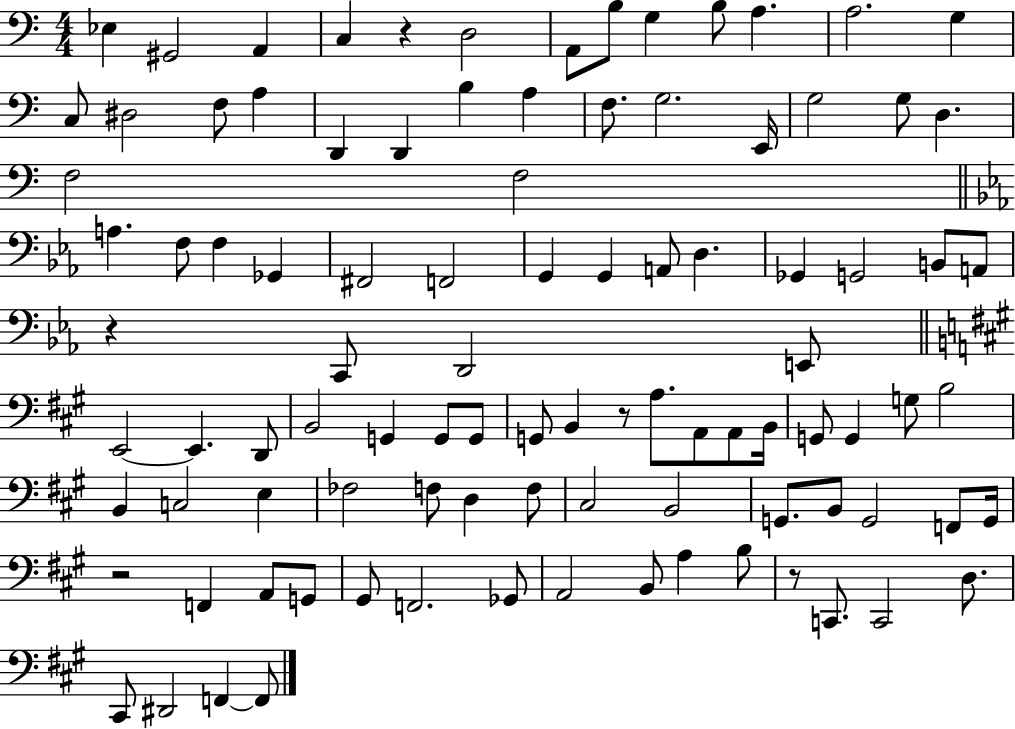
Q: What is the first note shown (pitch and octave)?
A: Eb3